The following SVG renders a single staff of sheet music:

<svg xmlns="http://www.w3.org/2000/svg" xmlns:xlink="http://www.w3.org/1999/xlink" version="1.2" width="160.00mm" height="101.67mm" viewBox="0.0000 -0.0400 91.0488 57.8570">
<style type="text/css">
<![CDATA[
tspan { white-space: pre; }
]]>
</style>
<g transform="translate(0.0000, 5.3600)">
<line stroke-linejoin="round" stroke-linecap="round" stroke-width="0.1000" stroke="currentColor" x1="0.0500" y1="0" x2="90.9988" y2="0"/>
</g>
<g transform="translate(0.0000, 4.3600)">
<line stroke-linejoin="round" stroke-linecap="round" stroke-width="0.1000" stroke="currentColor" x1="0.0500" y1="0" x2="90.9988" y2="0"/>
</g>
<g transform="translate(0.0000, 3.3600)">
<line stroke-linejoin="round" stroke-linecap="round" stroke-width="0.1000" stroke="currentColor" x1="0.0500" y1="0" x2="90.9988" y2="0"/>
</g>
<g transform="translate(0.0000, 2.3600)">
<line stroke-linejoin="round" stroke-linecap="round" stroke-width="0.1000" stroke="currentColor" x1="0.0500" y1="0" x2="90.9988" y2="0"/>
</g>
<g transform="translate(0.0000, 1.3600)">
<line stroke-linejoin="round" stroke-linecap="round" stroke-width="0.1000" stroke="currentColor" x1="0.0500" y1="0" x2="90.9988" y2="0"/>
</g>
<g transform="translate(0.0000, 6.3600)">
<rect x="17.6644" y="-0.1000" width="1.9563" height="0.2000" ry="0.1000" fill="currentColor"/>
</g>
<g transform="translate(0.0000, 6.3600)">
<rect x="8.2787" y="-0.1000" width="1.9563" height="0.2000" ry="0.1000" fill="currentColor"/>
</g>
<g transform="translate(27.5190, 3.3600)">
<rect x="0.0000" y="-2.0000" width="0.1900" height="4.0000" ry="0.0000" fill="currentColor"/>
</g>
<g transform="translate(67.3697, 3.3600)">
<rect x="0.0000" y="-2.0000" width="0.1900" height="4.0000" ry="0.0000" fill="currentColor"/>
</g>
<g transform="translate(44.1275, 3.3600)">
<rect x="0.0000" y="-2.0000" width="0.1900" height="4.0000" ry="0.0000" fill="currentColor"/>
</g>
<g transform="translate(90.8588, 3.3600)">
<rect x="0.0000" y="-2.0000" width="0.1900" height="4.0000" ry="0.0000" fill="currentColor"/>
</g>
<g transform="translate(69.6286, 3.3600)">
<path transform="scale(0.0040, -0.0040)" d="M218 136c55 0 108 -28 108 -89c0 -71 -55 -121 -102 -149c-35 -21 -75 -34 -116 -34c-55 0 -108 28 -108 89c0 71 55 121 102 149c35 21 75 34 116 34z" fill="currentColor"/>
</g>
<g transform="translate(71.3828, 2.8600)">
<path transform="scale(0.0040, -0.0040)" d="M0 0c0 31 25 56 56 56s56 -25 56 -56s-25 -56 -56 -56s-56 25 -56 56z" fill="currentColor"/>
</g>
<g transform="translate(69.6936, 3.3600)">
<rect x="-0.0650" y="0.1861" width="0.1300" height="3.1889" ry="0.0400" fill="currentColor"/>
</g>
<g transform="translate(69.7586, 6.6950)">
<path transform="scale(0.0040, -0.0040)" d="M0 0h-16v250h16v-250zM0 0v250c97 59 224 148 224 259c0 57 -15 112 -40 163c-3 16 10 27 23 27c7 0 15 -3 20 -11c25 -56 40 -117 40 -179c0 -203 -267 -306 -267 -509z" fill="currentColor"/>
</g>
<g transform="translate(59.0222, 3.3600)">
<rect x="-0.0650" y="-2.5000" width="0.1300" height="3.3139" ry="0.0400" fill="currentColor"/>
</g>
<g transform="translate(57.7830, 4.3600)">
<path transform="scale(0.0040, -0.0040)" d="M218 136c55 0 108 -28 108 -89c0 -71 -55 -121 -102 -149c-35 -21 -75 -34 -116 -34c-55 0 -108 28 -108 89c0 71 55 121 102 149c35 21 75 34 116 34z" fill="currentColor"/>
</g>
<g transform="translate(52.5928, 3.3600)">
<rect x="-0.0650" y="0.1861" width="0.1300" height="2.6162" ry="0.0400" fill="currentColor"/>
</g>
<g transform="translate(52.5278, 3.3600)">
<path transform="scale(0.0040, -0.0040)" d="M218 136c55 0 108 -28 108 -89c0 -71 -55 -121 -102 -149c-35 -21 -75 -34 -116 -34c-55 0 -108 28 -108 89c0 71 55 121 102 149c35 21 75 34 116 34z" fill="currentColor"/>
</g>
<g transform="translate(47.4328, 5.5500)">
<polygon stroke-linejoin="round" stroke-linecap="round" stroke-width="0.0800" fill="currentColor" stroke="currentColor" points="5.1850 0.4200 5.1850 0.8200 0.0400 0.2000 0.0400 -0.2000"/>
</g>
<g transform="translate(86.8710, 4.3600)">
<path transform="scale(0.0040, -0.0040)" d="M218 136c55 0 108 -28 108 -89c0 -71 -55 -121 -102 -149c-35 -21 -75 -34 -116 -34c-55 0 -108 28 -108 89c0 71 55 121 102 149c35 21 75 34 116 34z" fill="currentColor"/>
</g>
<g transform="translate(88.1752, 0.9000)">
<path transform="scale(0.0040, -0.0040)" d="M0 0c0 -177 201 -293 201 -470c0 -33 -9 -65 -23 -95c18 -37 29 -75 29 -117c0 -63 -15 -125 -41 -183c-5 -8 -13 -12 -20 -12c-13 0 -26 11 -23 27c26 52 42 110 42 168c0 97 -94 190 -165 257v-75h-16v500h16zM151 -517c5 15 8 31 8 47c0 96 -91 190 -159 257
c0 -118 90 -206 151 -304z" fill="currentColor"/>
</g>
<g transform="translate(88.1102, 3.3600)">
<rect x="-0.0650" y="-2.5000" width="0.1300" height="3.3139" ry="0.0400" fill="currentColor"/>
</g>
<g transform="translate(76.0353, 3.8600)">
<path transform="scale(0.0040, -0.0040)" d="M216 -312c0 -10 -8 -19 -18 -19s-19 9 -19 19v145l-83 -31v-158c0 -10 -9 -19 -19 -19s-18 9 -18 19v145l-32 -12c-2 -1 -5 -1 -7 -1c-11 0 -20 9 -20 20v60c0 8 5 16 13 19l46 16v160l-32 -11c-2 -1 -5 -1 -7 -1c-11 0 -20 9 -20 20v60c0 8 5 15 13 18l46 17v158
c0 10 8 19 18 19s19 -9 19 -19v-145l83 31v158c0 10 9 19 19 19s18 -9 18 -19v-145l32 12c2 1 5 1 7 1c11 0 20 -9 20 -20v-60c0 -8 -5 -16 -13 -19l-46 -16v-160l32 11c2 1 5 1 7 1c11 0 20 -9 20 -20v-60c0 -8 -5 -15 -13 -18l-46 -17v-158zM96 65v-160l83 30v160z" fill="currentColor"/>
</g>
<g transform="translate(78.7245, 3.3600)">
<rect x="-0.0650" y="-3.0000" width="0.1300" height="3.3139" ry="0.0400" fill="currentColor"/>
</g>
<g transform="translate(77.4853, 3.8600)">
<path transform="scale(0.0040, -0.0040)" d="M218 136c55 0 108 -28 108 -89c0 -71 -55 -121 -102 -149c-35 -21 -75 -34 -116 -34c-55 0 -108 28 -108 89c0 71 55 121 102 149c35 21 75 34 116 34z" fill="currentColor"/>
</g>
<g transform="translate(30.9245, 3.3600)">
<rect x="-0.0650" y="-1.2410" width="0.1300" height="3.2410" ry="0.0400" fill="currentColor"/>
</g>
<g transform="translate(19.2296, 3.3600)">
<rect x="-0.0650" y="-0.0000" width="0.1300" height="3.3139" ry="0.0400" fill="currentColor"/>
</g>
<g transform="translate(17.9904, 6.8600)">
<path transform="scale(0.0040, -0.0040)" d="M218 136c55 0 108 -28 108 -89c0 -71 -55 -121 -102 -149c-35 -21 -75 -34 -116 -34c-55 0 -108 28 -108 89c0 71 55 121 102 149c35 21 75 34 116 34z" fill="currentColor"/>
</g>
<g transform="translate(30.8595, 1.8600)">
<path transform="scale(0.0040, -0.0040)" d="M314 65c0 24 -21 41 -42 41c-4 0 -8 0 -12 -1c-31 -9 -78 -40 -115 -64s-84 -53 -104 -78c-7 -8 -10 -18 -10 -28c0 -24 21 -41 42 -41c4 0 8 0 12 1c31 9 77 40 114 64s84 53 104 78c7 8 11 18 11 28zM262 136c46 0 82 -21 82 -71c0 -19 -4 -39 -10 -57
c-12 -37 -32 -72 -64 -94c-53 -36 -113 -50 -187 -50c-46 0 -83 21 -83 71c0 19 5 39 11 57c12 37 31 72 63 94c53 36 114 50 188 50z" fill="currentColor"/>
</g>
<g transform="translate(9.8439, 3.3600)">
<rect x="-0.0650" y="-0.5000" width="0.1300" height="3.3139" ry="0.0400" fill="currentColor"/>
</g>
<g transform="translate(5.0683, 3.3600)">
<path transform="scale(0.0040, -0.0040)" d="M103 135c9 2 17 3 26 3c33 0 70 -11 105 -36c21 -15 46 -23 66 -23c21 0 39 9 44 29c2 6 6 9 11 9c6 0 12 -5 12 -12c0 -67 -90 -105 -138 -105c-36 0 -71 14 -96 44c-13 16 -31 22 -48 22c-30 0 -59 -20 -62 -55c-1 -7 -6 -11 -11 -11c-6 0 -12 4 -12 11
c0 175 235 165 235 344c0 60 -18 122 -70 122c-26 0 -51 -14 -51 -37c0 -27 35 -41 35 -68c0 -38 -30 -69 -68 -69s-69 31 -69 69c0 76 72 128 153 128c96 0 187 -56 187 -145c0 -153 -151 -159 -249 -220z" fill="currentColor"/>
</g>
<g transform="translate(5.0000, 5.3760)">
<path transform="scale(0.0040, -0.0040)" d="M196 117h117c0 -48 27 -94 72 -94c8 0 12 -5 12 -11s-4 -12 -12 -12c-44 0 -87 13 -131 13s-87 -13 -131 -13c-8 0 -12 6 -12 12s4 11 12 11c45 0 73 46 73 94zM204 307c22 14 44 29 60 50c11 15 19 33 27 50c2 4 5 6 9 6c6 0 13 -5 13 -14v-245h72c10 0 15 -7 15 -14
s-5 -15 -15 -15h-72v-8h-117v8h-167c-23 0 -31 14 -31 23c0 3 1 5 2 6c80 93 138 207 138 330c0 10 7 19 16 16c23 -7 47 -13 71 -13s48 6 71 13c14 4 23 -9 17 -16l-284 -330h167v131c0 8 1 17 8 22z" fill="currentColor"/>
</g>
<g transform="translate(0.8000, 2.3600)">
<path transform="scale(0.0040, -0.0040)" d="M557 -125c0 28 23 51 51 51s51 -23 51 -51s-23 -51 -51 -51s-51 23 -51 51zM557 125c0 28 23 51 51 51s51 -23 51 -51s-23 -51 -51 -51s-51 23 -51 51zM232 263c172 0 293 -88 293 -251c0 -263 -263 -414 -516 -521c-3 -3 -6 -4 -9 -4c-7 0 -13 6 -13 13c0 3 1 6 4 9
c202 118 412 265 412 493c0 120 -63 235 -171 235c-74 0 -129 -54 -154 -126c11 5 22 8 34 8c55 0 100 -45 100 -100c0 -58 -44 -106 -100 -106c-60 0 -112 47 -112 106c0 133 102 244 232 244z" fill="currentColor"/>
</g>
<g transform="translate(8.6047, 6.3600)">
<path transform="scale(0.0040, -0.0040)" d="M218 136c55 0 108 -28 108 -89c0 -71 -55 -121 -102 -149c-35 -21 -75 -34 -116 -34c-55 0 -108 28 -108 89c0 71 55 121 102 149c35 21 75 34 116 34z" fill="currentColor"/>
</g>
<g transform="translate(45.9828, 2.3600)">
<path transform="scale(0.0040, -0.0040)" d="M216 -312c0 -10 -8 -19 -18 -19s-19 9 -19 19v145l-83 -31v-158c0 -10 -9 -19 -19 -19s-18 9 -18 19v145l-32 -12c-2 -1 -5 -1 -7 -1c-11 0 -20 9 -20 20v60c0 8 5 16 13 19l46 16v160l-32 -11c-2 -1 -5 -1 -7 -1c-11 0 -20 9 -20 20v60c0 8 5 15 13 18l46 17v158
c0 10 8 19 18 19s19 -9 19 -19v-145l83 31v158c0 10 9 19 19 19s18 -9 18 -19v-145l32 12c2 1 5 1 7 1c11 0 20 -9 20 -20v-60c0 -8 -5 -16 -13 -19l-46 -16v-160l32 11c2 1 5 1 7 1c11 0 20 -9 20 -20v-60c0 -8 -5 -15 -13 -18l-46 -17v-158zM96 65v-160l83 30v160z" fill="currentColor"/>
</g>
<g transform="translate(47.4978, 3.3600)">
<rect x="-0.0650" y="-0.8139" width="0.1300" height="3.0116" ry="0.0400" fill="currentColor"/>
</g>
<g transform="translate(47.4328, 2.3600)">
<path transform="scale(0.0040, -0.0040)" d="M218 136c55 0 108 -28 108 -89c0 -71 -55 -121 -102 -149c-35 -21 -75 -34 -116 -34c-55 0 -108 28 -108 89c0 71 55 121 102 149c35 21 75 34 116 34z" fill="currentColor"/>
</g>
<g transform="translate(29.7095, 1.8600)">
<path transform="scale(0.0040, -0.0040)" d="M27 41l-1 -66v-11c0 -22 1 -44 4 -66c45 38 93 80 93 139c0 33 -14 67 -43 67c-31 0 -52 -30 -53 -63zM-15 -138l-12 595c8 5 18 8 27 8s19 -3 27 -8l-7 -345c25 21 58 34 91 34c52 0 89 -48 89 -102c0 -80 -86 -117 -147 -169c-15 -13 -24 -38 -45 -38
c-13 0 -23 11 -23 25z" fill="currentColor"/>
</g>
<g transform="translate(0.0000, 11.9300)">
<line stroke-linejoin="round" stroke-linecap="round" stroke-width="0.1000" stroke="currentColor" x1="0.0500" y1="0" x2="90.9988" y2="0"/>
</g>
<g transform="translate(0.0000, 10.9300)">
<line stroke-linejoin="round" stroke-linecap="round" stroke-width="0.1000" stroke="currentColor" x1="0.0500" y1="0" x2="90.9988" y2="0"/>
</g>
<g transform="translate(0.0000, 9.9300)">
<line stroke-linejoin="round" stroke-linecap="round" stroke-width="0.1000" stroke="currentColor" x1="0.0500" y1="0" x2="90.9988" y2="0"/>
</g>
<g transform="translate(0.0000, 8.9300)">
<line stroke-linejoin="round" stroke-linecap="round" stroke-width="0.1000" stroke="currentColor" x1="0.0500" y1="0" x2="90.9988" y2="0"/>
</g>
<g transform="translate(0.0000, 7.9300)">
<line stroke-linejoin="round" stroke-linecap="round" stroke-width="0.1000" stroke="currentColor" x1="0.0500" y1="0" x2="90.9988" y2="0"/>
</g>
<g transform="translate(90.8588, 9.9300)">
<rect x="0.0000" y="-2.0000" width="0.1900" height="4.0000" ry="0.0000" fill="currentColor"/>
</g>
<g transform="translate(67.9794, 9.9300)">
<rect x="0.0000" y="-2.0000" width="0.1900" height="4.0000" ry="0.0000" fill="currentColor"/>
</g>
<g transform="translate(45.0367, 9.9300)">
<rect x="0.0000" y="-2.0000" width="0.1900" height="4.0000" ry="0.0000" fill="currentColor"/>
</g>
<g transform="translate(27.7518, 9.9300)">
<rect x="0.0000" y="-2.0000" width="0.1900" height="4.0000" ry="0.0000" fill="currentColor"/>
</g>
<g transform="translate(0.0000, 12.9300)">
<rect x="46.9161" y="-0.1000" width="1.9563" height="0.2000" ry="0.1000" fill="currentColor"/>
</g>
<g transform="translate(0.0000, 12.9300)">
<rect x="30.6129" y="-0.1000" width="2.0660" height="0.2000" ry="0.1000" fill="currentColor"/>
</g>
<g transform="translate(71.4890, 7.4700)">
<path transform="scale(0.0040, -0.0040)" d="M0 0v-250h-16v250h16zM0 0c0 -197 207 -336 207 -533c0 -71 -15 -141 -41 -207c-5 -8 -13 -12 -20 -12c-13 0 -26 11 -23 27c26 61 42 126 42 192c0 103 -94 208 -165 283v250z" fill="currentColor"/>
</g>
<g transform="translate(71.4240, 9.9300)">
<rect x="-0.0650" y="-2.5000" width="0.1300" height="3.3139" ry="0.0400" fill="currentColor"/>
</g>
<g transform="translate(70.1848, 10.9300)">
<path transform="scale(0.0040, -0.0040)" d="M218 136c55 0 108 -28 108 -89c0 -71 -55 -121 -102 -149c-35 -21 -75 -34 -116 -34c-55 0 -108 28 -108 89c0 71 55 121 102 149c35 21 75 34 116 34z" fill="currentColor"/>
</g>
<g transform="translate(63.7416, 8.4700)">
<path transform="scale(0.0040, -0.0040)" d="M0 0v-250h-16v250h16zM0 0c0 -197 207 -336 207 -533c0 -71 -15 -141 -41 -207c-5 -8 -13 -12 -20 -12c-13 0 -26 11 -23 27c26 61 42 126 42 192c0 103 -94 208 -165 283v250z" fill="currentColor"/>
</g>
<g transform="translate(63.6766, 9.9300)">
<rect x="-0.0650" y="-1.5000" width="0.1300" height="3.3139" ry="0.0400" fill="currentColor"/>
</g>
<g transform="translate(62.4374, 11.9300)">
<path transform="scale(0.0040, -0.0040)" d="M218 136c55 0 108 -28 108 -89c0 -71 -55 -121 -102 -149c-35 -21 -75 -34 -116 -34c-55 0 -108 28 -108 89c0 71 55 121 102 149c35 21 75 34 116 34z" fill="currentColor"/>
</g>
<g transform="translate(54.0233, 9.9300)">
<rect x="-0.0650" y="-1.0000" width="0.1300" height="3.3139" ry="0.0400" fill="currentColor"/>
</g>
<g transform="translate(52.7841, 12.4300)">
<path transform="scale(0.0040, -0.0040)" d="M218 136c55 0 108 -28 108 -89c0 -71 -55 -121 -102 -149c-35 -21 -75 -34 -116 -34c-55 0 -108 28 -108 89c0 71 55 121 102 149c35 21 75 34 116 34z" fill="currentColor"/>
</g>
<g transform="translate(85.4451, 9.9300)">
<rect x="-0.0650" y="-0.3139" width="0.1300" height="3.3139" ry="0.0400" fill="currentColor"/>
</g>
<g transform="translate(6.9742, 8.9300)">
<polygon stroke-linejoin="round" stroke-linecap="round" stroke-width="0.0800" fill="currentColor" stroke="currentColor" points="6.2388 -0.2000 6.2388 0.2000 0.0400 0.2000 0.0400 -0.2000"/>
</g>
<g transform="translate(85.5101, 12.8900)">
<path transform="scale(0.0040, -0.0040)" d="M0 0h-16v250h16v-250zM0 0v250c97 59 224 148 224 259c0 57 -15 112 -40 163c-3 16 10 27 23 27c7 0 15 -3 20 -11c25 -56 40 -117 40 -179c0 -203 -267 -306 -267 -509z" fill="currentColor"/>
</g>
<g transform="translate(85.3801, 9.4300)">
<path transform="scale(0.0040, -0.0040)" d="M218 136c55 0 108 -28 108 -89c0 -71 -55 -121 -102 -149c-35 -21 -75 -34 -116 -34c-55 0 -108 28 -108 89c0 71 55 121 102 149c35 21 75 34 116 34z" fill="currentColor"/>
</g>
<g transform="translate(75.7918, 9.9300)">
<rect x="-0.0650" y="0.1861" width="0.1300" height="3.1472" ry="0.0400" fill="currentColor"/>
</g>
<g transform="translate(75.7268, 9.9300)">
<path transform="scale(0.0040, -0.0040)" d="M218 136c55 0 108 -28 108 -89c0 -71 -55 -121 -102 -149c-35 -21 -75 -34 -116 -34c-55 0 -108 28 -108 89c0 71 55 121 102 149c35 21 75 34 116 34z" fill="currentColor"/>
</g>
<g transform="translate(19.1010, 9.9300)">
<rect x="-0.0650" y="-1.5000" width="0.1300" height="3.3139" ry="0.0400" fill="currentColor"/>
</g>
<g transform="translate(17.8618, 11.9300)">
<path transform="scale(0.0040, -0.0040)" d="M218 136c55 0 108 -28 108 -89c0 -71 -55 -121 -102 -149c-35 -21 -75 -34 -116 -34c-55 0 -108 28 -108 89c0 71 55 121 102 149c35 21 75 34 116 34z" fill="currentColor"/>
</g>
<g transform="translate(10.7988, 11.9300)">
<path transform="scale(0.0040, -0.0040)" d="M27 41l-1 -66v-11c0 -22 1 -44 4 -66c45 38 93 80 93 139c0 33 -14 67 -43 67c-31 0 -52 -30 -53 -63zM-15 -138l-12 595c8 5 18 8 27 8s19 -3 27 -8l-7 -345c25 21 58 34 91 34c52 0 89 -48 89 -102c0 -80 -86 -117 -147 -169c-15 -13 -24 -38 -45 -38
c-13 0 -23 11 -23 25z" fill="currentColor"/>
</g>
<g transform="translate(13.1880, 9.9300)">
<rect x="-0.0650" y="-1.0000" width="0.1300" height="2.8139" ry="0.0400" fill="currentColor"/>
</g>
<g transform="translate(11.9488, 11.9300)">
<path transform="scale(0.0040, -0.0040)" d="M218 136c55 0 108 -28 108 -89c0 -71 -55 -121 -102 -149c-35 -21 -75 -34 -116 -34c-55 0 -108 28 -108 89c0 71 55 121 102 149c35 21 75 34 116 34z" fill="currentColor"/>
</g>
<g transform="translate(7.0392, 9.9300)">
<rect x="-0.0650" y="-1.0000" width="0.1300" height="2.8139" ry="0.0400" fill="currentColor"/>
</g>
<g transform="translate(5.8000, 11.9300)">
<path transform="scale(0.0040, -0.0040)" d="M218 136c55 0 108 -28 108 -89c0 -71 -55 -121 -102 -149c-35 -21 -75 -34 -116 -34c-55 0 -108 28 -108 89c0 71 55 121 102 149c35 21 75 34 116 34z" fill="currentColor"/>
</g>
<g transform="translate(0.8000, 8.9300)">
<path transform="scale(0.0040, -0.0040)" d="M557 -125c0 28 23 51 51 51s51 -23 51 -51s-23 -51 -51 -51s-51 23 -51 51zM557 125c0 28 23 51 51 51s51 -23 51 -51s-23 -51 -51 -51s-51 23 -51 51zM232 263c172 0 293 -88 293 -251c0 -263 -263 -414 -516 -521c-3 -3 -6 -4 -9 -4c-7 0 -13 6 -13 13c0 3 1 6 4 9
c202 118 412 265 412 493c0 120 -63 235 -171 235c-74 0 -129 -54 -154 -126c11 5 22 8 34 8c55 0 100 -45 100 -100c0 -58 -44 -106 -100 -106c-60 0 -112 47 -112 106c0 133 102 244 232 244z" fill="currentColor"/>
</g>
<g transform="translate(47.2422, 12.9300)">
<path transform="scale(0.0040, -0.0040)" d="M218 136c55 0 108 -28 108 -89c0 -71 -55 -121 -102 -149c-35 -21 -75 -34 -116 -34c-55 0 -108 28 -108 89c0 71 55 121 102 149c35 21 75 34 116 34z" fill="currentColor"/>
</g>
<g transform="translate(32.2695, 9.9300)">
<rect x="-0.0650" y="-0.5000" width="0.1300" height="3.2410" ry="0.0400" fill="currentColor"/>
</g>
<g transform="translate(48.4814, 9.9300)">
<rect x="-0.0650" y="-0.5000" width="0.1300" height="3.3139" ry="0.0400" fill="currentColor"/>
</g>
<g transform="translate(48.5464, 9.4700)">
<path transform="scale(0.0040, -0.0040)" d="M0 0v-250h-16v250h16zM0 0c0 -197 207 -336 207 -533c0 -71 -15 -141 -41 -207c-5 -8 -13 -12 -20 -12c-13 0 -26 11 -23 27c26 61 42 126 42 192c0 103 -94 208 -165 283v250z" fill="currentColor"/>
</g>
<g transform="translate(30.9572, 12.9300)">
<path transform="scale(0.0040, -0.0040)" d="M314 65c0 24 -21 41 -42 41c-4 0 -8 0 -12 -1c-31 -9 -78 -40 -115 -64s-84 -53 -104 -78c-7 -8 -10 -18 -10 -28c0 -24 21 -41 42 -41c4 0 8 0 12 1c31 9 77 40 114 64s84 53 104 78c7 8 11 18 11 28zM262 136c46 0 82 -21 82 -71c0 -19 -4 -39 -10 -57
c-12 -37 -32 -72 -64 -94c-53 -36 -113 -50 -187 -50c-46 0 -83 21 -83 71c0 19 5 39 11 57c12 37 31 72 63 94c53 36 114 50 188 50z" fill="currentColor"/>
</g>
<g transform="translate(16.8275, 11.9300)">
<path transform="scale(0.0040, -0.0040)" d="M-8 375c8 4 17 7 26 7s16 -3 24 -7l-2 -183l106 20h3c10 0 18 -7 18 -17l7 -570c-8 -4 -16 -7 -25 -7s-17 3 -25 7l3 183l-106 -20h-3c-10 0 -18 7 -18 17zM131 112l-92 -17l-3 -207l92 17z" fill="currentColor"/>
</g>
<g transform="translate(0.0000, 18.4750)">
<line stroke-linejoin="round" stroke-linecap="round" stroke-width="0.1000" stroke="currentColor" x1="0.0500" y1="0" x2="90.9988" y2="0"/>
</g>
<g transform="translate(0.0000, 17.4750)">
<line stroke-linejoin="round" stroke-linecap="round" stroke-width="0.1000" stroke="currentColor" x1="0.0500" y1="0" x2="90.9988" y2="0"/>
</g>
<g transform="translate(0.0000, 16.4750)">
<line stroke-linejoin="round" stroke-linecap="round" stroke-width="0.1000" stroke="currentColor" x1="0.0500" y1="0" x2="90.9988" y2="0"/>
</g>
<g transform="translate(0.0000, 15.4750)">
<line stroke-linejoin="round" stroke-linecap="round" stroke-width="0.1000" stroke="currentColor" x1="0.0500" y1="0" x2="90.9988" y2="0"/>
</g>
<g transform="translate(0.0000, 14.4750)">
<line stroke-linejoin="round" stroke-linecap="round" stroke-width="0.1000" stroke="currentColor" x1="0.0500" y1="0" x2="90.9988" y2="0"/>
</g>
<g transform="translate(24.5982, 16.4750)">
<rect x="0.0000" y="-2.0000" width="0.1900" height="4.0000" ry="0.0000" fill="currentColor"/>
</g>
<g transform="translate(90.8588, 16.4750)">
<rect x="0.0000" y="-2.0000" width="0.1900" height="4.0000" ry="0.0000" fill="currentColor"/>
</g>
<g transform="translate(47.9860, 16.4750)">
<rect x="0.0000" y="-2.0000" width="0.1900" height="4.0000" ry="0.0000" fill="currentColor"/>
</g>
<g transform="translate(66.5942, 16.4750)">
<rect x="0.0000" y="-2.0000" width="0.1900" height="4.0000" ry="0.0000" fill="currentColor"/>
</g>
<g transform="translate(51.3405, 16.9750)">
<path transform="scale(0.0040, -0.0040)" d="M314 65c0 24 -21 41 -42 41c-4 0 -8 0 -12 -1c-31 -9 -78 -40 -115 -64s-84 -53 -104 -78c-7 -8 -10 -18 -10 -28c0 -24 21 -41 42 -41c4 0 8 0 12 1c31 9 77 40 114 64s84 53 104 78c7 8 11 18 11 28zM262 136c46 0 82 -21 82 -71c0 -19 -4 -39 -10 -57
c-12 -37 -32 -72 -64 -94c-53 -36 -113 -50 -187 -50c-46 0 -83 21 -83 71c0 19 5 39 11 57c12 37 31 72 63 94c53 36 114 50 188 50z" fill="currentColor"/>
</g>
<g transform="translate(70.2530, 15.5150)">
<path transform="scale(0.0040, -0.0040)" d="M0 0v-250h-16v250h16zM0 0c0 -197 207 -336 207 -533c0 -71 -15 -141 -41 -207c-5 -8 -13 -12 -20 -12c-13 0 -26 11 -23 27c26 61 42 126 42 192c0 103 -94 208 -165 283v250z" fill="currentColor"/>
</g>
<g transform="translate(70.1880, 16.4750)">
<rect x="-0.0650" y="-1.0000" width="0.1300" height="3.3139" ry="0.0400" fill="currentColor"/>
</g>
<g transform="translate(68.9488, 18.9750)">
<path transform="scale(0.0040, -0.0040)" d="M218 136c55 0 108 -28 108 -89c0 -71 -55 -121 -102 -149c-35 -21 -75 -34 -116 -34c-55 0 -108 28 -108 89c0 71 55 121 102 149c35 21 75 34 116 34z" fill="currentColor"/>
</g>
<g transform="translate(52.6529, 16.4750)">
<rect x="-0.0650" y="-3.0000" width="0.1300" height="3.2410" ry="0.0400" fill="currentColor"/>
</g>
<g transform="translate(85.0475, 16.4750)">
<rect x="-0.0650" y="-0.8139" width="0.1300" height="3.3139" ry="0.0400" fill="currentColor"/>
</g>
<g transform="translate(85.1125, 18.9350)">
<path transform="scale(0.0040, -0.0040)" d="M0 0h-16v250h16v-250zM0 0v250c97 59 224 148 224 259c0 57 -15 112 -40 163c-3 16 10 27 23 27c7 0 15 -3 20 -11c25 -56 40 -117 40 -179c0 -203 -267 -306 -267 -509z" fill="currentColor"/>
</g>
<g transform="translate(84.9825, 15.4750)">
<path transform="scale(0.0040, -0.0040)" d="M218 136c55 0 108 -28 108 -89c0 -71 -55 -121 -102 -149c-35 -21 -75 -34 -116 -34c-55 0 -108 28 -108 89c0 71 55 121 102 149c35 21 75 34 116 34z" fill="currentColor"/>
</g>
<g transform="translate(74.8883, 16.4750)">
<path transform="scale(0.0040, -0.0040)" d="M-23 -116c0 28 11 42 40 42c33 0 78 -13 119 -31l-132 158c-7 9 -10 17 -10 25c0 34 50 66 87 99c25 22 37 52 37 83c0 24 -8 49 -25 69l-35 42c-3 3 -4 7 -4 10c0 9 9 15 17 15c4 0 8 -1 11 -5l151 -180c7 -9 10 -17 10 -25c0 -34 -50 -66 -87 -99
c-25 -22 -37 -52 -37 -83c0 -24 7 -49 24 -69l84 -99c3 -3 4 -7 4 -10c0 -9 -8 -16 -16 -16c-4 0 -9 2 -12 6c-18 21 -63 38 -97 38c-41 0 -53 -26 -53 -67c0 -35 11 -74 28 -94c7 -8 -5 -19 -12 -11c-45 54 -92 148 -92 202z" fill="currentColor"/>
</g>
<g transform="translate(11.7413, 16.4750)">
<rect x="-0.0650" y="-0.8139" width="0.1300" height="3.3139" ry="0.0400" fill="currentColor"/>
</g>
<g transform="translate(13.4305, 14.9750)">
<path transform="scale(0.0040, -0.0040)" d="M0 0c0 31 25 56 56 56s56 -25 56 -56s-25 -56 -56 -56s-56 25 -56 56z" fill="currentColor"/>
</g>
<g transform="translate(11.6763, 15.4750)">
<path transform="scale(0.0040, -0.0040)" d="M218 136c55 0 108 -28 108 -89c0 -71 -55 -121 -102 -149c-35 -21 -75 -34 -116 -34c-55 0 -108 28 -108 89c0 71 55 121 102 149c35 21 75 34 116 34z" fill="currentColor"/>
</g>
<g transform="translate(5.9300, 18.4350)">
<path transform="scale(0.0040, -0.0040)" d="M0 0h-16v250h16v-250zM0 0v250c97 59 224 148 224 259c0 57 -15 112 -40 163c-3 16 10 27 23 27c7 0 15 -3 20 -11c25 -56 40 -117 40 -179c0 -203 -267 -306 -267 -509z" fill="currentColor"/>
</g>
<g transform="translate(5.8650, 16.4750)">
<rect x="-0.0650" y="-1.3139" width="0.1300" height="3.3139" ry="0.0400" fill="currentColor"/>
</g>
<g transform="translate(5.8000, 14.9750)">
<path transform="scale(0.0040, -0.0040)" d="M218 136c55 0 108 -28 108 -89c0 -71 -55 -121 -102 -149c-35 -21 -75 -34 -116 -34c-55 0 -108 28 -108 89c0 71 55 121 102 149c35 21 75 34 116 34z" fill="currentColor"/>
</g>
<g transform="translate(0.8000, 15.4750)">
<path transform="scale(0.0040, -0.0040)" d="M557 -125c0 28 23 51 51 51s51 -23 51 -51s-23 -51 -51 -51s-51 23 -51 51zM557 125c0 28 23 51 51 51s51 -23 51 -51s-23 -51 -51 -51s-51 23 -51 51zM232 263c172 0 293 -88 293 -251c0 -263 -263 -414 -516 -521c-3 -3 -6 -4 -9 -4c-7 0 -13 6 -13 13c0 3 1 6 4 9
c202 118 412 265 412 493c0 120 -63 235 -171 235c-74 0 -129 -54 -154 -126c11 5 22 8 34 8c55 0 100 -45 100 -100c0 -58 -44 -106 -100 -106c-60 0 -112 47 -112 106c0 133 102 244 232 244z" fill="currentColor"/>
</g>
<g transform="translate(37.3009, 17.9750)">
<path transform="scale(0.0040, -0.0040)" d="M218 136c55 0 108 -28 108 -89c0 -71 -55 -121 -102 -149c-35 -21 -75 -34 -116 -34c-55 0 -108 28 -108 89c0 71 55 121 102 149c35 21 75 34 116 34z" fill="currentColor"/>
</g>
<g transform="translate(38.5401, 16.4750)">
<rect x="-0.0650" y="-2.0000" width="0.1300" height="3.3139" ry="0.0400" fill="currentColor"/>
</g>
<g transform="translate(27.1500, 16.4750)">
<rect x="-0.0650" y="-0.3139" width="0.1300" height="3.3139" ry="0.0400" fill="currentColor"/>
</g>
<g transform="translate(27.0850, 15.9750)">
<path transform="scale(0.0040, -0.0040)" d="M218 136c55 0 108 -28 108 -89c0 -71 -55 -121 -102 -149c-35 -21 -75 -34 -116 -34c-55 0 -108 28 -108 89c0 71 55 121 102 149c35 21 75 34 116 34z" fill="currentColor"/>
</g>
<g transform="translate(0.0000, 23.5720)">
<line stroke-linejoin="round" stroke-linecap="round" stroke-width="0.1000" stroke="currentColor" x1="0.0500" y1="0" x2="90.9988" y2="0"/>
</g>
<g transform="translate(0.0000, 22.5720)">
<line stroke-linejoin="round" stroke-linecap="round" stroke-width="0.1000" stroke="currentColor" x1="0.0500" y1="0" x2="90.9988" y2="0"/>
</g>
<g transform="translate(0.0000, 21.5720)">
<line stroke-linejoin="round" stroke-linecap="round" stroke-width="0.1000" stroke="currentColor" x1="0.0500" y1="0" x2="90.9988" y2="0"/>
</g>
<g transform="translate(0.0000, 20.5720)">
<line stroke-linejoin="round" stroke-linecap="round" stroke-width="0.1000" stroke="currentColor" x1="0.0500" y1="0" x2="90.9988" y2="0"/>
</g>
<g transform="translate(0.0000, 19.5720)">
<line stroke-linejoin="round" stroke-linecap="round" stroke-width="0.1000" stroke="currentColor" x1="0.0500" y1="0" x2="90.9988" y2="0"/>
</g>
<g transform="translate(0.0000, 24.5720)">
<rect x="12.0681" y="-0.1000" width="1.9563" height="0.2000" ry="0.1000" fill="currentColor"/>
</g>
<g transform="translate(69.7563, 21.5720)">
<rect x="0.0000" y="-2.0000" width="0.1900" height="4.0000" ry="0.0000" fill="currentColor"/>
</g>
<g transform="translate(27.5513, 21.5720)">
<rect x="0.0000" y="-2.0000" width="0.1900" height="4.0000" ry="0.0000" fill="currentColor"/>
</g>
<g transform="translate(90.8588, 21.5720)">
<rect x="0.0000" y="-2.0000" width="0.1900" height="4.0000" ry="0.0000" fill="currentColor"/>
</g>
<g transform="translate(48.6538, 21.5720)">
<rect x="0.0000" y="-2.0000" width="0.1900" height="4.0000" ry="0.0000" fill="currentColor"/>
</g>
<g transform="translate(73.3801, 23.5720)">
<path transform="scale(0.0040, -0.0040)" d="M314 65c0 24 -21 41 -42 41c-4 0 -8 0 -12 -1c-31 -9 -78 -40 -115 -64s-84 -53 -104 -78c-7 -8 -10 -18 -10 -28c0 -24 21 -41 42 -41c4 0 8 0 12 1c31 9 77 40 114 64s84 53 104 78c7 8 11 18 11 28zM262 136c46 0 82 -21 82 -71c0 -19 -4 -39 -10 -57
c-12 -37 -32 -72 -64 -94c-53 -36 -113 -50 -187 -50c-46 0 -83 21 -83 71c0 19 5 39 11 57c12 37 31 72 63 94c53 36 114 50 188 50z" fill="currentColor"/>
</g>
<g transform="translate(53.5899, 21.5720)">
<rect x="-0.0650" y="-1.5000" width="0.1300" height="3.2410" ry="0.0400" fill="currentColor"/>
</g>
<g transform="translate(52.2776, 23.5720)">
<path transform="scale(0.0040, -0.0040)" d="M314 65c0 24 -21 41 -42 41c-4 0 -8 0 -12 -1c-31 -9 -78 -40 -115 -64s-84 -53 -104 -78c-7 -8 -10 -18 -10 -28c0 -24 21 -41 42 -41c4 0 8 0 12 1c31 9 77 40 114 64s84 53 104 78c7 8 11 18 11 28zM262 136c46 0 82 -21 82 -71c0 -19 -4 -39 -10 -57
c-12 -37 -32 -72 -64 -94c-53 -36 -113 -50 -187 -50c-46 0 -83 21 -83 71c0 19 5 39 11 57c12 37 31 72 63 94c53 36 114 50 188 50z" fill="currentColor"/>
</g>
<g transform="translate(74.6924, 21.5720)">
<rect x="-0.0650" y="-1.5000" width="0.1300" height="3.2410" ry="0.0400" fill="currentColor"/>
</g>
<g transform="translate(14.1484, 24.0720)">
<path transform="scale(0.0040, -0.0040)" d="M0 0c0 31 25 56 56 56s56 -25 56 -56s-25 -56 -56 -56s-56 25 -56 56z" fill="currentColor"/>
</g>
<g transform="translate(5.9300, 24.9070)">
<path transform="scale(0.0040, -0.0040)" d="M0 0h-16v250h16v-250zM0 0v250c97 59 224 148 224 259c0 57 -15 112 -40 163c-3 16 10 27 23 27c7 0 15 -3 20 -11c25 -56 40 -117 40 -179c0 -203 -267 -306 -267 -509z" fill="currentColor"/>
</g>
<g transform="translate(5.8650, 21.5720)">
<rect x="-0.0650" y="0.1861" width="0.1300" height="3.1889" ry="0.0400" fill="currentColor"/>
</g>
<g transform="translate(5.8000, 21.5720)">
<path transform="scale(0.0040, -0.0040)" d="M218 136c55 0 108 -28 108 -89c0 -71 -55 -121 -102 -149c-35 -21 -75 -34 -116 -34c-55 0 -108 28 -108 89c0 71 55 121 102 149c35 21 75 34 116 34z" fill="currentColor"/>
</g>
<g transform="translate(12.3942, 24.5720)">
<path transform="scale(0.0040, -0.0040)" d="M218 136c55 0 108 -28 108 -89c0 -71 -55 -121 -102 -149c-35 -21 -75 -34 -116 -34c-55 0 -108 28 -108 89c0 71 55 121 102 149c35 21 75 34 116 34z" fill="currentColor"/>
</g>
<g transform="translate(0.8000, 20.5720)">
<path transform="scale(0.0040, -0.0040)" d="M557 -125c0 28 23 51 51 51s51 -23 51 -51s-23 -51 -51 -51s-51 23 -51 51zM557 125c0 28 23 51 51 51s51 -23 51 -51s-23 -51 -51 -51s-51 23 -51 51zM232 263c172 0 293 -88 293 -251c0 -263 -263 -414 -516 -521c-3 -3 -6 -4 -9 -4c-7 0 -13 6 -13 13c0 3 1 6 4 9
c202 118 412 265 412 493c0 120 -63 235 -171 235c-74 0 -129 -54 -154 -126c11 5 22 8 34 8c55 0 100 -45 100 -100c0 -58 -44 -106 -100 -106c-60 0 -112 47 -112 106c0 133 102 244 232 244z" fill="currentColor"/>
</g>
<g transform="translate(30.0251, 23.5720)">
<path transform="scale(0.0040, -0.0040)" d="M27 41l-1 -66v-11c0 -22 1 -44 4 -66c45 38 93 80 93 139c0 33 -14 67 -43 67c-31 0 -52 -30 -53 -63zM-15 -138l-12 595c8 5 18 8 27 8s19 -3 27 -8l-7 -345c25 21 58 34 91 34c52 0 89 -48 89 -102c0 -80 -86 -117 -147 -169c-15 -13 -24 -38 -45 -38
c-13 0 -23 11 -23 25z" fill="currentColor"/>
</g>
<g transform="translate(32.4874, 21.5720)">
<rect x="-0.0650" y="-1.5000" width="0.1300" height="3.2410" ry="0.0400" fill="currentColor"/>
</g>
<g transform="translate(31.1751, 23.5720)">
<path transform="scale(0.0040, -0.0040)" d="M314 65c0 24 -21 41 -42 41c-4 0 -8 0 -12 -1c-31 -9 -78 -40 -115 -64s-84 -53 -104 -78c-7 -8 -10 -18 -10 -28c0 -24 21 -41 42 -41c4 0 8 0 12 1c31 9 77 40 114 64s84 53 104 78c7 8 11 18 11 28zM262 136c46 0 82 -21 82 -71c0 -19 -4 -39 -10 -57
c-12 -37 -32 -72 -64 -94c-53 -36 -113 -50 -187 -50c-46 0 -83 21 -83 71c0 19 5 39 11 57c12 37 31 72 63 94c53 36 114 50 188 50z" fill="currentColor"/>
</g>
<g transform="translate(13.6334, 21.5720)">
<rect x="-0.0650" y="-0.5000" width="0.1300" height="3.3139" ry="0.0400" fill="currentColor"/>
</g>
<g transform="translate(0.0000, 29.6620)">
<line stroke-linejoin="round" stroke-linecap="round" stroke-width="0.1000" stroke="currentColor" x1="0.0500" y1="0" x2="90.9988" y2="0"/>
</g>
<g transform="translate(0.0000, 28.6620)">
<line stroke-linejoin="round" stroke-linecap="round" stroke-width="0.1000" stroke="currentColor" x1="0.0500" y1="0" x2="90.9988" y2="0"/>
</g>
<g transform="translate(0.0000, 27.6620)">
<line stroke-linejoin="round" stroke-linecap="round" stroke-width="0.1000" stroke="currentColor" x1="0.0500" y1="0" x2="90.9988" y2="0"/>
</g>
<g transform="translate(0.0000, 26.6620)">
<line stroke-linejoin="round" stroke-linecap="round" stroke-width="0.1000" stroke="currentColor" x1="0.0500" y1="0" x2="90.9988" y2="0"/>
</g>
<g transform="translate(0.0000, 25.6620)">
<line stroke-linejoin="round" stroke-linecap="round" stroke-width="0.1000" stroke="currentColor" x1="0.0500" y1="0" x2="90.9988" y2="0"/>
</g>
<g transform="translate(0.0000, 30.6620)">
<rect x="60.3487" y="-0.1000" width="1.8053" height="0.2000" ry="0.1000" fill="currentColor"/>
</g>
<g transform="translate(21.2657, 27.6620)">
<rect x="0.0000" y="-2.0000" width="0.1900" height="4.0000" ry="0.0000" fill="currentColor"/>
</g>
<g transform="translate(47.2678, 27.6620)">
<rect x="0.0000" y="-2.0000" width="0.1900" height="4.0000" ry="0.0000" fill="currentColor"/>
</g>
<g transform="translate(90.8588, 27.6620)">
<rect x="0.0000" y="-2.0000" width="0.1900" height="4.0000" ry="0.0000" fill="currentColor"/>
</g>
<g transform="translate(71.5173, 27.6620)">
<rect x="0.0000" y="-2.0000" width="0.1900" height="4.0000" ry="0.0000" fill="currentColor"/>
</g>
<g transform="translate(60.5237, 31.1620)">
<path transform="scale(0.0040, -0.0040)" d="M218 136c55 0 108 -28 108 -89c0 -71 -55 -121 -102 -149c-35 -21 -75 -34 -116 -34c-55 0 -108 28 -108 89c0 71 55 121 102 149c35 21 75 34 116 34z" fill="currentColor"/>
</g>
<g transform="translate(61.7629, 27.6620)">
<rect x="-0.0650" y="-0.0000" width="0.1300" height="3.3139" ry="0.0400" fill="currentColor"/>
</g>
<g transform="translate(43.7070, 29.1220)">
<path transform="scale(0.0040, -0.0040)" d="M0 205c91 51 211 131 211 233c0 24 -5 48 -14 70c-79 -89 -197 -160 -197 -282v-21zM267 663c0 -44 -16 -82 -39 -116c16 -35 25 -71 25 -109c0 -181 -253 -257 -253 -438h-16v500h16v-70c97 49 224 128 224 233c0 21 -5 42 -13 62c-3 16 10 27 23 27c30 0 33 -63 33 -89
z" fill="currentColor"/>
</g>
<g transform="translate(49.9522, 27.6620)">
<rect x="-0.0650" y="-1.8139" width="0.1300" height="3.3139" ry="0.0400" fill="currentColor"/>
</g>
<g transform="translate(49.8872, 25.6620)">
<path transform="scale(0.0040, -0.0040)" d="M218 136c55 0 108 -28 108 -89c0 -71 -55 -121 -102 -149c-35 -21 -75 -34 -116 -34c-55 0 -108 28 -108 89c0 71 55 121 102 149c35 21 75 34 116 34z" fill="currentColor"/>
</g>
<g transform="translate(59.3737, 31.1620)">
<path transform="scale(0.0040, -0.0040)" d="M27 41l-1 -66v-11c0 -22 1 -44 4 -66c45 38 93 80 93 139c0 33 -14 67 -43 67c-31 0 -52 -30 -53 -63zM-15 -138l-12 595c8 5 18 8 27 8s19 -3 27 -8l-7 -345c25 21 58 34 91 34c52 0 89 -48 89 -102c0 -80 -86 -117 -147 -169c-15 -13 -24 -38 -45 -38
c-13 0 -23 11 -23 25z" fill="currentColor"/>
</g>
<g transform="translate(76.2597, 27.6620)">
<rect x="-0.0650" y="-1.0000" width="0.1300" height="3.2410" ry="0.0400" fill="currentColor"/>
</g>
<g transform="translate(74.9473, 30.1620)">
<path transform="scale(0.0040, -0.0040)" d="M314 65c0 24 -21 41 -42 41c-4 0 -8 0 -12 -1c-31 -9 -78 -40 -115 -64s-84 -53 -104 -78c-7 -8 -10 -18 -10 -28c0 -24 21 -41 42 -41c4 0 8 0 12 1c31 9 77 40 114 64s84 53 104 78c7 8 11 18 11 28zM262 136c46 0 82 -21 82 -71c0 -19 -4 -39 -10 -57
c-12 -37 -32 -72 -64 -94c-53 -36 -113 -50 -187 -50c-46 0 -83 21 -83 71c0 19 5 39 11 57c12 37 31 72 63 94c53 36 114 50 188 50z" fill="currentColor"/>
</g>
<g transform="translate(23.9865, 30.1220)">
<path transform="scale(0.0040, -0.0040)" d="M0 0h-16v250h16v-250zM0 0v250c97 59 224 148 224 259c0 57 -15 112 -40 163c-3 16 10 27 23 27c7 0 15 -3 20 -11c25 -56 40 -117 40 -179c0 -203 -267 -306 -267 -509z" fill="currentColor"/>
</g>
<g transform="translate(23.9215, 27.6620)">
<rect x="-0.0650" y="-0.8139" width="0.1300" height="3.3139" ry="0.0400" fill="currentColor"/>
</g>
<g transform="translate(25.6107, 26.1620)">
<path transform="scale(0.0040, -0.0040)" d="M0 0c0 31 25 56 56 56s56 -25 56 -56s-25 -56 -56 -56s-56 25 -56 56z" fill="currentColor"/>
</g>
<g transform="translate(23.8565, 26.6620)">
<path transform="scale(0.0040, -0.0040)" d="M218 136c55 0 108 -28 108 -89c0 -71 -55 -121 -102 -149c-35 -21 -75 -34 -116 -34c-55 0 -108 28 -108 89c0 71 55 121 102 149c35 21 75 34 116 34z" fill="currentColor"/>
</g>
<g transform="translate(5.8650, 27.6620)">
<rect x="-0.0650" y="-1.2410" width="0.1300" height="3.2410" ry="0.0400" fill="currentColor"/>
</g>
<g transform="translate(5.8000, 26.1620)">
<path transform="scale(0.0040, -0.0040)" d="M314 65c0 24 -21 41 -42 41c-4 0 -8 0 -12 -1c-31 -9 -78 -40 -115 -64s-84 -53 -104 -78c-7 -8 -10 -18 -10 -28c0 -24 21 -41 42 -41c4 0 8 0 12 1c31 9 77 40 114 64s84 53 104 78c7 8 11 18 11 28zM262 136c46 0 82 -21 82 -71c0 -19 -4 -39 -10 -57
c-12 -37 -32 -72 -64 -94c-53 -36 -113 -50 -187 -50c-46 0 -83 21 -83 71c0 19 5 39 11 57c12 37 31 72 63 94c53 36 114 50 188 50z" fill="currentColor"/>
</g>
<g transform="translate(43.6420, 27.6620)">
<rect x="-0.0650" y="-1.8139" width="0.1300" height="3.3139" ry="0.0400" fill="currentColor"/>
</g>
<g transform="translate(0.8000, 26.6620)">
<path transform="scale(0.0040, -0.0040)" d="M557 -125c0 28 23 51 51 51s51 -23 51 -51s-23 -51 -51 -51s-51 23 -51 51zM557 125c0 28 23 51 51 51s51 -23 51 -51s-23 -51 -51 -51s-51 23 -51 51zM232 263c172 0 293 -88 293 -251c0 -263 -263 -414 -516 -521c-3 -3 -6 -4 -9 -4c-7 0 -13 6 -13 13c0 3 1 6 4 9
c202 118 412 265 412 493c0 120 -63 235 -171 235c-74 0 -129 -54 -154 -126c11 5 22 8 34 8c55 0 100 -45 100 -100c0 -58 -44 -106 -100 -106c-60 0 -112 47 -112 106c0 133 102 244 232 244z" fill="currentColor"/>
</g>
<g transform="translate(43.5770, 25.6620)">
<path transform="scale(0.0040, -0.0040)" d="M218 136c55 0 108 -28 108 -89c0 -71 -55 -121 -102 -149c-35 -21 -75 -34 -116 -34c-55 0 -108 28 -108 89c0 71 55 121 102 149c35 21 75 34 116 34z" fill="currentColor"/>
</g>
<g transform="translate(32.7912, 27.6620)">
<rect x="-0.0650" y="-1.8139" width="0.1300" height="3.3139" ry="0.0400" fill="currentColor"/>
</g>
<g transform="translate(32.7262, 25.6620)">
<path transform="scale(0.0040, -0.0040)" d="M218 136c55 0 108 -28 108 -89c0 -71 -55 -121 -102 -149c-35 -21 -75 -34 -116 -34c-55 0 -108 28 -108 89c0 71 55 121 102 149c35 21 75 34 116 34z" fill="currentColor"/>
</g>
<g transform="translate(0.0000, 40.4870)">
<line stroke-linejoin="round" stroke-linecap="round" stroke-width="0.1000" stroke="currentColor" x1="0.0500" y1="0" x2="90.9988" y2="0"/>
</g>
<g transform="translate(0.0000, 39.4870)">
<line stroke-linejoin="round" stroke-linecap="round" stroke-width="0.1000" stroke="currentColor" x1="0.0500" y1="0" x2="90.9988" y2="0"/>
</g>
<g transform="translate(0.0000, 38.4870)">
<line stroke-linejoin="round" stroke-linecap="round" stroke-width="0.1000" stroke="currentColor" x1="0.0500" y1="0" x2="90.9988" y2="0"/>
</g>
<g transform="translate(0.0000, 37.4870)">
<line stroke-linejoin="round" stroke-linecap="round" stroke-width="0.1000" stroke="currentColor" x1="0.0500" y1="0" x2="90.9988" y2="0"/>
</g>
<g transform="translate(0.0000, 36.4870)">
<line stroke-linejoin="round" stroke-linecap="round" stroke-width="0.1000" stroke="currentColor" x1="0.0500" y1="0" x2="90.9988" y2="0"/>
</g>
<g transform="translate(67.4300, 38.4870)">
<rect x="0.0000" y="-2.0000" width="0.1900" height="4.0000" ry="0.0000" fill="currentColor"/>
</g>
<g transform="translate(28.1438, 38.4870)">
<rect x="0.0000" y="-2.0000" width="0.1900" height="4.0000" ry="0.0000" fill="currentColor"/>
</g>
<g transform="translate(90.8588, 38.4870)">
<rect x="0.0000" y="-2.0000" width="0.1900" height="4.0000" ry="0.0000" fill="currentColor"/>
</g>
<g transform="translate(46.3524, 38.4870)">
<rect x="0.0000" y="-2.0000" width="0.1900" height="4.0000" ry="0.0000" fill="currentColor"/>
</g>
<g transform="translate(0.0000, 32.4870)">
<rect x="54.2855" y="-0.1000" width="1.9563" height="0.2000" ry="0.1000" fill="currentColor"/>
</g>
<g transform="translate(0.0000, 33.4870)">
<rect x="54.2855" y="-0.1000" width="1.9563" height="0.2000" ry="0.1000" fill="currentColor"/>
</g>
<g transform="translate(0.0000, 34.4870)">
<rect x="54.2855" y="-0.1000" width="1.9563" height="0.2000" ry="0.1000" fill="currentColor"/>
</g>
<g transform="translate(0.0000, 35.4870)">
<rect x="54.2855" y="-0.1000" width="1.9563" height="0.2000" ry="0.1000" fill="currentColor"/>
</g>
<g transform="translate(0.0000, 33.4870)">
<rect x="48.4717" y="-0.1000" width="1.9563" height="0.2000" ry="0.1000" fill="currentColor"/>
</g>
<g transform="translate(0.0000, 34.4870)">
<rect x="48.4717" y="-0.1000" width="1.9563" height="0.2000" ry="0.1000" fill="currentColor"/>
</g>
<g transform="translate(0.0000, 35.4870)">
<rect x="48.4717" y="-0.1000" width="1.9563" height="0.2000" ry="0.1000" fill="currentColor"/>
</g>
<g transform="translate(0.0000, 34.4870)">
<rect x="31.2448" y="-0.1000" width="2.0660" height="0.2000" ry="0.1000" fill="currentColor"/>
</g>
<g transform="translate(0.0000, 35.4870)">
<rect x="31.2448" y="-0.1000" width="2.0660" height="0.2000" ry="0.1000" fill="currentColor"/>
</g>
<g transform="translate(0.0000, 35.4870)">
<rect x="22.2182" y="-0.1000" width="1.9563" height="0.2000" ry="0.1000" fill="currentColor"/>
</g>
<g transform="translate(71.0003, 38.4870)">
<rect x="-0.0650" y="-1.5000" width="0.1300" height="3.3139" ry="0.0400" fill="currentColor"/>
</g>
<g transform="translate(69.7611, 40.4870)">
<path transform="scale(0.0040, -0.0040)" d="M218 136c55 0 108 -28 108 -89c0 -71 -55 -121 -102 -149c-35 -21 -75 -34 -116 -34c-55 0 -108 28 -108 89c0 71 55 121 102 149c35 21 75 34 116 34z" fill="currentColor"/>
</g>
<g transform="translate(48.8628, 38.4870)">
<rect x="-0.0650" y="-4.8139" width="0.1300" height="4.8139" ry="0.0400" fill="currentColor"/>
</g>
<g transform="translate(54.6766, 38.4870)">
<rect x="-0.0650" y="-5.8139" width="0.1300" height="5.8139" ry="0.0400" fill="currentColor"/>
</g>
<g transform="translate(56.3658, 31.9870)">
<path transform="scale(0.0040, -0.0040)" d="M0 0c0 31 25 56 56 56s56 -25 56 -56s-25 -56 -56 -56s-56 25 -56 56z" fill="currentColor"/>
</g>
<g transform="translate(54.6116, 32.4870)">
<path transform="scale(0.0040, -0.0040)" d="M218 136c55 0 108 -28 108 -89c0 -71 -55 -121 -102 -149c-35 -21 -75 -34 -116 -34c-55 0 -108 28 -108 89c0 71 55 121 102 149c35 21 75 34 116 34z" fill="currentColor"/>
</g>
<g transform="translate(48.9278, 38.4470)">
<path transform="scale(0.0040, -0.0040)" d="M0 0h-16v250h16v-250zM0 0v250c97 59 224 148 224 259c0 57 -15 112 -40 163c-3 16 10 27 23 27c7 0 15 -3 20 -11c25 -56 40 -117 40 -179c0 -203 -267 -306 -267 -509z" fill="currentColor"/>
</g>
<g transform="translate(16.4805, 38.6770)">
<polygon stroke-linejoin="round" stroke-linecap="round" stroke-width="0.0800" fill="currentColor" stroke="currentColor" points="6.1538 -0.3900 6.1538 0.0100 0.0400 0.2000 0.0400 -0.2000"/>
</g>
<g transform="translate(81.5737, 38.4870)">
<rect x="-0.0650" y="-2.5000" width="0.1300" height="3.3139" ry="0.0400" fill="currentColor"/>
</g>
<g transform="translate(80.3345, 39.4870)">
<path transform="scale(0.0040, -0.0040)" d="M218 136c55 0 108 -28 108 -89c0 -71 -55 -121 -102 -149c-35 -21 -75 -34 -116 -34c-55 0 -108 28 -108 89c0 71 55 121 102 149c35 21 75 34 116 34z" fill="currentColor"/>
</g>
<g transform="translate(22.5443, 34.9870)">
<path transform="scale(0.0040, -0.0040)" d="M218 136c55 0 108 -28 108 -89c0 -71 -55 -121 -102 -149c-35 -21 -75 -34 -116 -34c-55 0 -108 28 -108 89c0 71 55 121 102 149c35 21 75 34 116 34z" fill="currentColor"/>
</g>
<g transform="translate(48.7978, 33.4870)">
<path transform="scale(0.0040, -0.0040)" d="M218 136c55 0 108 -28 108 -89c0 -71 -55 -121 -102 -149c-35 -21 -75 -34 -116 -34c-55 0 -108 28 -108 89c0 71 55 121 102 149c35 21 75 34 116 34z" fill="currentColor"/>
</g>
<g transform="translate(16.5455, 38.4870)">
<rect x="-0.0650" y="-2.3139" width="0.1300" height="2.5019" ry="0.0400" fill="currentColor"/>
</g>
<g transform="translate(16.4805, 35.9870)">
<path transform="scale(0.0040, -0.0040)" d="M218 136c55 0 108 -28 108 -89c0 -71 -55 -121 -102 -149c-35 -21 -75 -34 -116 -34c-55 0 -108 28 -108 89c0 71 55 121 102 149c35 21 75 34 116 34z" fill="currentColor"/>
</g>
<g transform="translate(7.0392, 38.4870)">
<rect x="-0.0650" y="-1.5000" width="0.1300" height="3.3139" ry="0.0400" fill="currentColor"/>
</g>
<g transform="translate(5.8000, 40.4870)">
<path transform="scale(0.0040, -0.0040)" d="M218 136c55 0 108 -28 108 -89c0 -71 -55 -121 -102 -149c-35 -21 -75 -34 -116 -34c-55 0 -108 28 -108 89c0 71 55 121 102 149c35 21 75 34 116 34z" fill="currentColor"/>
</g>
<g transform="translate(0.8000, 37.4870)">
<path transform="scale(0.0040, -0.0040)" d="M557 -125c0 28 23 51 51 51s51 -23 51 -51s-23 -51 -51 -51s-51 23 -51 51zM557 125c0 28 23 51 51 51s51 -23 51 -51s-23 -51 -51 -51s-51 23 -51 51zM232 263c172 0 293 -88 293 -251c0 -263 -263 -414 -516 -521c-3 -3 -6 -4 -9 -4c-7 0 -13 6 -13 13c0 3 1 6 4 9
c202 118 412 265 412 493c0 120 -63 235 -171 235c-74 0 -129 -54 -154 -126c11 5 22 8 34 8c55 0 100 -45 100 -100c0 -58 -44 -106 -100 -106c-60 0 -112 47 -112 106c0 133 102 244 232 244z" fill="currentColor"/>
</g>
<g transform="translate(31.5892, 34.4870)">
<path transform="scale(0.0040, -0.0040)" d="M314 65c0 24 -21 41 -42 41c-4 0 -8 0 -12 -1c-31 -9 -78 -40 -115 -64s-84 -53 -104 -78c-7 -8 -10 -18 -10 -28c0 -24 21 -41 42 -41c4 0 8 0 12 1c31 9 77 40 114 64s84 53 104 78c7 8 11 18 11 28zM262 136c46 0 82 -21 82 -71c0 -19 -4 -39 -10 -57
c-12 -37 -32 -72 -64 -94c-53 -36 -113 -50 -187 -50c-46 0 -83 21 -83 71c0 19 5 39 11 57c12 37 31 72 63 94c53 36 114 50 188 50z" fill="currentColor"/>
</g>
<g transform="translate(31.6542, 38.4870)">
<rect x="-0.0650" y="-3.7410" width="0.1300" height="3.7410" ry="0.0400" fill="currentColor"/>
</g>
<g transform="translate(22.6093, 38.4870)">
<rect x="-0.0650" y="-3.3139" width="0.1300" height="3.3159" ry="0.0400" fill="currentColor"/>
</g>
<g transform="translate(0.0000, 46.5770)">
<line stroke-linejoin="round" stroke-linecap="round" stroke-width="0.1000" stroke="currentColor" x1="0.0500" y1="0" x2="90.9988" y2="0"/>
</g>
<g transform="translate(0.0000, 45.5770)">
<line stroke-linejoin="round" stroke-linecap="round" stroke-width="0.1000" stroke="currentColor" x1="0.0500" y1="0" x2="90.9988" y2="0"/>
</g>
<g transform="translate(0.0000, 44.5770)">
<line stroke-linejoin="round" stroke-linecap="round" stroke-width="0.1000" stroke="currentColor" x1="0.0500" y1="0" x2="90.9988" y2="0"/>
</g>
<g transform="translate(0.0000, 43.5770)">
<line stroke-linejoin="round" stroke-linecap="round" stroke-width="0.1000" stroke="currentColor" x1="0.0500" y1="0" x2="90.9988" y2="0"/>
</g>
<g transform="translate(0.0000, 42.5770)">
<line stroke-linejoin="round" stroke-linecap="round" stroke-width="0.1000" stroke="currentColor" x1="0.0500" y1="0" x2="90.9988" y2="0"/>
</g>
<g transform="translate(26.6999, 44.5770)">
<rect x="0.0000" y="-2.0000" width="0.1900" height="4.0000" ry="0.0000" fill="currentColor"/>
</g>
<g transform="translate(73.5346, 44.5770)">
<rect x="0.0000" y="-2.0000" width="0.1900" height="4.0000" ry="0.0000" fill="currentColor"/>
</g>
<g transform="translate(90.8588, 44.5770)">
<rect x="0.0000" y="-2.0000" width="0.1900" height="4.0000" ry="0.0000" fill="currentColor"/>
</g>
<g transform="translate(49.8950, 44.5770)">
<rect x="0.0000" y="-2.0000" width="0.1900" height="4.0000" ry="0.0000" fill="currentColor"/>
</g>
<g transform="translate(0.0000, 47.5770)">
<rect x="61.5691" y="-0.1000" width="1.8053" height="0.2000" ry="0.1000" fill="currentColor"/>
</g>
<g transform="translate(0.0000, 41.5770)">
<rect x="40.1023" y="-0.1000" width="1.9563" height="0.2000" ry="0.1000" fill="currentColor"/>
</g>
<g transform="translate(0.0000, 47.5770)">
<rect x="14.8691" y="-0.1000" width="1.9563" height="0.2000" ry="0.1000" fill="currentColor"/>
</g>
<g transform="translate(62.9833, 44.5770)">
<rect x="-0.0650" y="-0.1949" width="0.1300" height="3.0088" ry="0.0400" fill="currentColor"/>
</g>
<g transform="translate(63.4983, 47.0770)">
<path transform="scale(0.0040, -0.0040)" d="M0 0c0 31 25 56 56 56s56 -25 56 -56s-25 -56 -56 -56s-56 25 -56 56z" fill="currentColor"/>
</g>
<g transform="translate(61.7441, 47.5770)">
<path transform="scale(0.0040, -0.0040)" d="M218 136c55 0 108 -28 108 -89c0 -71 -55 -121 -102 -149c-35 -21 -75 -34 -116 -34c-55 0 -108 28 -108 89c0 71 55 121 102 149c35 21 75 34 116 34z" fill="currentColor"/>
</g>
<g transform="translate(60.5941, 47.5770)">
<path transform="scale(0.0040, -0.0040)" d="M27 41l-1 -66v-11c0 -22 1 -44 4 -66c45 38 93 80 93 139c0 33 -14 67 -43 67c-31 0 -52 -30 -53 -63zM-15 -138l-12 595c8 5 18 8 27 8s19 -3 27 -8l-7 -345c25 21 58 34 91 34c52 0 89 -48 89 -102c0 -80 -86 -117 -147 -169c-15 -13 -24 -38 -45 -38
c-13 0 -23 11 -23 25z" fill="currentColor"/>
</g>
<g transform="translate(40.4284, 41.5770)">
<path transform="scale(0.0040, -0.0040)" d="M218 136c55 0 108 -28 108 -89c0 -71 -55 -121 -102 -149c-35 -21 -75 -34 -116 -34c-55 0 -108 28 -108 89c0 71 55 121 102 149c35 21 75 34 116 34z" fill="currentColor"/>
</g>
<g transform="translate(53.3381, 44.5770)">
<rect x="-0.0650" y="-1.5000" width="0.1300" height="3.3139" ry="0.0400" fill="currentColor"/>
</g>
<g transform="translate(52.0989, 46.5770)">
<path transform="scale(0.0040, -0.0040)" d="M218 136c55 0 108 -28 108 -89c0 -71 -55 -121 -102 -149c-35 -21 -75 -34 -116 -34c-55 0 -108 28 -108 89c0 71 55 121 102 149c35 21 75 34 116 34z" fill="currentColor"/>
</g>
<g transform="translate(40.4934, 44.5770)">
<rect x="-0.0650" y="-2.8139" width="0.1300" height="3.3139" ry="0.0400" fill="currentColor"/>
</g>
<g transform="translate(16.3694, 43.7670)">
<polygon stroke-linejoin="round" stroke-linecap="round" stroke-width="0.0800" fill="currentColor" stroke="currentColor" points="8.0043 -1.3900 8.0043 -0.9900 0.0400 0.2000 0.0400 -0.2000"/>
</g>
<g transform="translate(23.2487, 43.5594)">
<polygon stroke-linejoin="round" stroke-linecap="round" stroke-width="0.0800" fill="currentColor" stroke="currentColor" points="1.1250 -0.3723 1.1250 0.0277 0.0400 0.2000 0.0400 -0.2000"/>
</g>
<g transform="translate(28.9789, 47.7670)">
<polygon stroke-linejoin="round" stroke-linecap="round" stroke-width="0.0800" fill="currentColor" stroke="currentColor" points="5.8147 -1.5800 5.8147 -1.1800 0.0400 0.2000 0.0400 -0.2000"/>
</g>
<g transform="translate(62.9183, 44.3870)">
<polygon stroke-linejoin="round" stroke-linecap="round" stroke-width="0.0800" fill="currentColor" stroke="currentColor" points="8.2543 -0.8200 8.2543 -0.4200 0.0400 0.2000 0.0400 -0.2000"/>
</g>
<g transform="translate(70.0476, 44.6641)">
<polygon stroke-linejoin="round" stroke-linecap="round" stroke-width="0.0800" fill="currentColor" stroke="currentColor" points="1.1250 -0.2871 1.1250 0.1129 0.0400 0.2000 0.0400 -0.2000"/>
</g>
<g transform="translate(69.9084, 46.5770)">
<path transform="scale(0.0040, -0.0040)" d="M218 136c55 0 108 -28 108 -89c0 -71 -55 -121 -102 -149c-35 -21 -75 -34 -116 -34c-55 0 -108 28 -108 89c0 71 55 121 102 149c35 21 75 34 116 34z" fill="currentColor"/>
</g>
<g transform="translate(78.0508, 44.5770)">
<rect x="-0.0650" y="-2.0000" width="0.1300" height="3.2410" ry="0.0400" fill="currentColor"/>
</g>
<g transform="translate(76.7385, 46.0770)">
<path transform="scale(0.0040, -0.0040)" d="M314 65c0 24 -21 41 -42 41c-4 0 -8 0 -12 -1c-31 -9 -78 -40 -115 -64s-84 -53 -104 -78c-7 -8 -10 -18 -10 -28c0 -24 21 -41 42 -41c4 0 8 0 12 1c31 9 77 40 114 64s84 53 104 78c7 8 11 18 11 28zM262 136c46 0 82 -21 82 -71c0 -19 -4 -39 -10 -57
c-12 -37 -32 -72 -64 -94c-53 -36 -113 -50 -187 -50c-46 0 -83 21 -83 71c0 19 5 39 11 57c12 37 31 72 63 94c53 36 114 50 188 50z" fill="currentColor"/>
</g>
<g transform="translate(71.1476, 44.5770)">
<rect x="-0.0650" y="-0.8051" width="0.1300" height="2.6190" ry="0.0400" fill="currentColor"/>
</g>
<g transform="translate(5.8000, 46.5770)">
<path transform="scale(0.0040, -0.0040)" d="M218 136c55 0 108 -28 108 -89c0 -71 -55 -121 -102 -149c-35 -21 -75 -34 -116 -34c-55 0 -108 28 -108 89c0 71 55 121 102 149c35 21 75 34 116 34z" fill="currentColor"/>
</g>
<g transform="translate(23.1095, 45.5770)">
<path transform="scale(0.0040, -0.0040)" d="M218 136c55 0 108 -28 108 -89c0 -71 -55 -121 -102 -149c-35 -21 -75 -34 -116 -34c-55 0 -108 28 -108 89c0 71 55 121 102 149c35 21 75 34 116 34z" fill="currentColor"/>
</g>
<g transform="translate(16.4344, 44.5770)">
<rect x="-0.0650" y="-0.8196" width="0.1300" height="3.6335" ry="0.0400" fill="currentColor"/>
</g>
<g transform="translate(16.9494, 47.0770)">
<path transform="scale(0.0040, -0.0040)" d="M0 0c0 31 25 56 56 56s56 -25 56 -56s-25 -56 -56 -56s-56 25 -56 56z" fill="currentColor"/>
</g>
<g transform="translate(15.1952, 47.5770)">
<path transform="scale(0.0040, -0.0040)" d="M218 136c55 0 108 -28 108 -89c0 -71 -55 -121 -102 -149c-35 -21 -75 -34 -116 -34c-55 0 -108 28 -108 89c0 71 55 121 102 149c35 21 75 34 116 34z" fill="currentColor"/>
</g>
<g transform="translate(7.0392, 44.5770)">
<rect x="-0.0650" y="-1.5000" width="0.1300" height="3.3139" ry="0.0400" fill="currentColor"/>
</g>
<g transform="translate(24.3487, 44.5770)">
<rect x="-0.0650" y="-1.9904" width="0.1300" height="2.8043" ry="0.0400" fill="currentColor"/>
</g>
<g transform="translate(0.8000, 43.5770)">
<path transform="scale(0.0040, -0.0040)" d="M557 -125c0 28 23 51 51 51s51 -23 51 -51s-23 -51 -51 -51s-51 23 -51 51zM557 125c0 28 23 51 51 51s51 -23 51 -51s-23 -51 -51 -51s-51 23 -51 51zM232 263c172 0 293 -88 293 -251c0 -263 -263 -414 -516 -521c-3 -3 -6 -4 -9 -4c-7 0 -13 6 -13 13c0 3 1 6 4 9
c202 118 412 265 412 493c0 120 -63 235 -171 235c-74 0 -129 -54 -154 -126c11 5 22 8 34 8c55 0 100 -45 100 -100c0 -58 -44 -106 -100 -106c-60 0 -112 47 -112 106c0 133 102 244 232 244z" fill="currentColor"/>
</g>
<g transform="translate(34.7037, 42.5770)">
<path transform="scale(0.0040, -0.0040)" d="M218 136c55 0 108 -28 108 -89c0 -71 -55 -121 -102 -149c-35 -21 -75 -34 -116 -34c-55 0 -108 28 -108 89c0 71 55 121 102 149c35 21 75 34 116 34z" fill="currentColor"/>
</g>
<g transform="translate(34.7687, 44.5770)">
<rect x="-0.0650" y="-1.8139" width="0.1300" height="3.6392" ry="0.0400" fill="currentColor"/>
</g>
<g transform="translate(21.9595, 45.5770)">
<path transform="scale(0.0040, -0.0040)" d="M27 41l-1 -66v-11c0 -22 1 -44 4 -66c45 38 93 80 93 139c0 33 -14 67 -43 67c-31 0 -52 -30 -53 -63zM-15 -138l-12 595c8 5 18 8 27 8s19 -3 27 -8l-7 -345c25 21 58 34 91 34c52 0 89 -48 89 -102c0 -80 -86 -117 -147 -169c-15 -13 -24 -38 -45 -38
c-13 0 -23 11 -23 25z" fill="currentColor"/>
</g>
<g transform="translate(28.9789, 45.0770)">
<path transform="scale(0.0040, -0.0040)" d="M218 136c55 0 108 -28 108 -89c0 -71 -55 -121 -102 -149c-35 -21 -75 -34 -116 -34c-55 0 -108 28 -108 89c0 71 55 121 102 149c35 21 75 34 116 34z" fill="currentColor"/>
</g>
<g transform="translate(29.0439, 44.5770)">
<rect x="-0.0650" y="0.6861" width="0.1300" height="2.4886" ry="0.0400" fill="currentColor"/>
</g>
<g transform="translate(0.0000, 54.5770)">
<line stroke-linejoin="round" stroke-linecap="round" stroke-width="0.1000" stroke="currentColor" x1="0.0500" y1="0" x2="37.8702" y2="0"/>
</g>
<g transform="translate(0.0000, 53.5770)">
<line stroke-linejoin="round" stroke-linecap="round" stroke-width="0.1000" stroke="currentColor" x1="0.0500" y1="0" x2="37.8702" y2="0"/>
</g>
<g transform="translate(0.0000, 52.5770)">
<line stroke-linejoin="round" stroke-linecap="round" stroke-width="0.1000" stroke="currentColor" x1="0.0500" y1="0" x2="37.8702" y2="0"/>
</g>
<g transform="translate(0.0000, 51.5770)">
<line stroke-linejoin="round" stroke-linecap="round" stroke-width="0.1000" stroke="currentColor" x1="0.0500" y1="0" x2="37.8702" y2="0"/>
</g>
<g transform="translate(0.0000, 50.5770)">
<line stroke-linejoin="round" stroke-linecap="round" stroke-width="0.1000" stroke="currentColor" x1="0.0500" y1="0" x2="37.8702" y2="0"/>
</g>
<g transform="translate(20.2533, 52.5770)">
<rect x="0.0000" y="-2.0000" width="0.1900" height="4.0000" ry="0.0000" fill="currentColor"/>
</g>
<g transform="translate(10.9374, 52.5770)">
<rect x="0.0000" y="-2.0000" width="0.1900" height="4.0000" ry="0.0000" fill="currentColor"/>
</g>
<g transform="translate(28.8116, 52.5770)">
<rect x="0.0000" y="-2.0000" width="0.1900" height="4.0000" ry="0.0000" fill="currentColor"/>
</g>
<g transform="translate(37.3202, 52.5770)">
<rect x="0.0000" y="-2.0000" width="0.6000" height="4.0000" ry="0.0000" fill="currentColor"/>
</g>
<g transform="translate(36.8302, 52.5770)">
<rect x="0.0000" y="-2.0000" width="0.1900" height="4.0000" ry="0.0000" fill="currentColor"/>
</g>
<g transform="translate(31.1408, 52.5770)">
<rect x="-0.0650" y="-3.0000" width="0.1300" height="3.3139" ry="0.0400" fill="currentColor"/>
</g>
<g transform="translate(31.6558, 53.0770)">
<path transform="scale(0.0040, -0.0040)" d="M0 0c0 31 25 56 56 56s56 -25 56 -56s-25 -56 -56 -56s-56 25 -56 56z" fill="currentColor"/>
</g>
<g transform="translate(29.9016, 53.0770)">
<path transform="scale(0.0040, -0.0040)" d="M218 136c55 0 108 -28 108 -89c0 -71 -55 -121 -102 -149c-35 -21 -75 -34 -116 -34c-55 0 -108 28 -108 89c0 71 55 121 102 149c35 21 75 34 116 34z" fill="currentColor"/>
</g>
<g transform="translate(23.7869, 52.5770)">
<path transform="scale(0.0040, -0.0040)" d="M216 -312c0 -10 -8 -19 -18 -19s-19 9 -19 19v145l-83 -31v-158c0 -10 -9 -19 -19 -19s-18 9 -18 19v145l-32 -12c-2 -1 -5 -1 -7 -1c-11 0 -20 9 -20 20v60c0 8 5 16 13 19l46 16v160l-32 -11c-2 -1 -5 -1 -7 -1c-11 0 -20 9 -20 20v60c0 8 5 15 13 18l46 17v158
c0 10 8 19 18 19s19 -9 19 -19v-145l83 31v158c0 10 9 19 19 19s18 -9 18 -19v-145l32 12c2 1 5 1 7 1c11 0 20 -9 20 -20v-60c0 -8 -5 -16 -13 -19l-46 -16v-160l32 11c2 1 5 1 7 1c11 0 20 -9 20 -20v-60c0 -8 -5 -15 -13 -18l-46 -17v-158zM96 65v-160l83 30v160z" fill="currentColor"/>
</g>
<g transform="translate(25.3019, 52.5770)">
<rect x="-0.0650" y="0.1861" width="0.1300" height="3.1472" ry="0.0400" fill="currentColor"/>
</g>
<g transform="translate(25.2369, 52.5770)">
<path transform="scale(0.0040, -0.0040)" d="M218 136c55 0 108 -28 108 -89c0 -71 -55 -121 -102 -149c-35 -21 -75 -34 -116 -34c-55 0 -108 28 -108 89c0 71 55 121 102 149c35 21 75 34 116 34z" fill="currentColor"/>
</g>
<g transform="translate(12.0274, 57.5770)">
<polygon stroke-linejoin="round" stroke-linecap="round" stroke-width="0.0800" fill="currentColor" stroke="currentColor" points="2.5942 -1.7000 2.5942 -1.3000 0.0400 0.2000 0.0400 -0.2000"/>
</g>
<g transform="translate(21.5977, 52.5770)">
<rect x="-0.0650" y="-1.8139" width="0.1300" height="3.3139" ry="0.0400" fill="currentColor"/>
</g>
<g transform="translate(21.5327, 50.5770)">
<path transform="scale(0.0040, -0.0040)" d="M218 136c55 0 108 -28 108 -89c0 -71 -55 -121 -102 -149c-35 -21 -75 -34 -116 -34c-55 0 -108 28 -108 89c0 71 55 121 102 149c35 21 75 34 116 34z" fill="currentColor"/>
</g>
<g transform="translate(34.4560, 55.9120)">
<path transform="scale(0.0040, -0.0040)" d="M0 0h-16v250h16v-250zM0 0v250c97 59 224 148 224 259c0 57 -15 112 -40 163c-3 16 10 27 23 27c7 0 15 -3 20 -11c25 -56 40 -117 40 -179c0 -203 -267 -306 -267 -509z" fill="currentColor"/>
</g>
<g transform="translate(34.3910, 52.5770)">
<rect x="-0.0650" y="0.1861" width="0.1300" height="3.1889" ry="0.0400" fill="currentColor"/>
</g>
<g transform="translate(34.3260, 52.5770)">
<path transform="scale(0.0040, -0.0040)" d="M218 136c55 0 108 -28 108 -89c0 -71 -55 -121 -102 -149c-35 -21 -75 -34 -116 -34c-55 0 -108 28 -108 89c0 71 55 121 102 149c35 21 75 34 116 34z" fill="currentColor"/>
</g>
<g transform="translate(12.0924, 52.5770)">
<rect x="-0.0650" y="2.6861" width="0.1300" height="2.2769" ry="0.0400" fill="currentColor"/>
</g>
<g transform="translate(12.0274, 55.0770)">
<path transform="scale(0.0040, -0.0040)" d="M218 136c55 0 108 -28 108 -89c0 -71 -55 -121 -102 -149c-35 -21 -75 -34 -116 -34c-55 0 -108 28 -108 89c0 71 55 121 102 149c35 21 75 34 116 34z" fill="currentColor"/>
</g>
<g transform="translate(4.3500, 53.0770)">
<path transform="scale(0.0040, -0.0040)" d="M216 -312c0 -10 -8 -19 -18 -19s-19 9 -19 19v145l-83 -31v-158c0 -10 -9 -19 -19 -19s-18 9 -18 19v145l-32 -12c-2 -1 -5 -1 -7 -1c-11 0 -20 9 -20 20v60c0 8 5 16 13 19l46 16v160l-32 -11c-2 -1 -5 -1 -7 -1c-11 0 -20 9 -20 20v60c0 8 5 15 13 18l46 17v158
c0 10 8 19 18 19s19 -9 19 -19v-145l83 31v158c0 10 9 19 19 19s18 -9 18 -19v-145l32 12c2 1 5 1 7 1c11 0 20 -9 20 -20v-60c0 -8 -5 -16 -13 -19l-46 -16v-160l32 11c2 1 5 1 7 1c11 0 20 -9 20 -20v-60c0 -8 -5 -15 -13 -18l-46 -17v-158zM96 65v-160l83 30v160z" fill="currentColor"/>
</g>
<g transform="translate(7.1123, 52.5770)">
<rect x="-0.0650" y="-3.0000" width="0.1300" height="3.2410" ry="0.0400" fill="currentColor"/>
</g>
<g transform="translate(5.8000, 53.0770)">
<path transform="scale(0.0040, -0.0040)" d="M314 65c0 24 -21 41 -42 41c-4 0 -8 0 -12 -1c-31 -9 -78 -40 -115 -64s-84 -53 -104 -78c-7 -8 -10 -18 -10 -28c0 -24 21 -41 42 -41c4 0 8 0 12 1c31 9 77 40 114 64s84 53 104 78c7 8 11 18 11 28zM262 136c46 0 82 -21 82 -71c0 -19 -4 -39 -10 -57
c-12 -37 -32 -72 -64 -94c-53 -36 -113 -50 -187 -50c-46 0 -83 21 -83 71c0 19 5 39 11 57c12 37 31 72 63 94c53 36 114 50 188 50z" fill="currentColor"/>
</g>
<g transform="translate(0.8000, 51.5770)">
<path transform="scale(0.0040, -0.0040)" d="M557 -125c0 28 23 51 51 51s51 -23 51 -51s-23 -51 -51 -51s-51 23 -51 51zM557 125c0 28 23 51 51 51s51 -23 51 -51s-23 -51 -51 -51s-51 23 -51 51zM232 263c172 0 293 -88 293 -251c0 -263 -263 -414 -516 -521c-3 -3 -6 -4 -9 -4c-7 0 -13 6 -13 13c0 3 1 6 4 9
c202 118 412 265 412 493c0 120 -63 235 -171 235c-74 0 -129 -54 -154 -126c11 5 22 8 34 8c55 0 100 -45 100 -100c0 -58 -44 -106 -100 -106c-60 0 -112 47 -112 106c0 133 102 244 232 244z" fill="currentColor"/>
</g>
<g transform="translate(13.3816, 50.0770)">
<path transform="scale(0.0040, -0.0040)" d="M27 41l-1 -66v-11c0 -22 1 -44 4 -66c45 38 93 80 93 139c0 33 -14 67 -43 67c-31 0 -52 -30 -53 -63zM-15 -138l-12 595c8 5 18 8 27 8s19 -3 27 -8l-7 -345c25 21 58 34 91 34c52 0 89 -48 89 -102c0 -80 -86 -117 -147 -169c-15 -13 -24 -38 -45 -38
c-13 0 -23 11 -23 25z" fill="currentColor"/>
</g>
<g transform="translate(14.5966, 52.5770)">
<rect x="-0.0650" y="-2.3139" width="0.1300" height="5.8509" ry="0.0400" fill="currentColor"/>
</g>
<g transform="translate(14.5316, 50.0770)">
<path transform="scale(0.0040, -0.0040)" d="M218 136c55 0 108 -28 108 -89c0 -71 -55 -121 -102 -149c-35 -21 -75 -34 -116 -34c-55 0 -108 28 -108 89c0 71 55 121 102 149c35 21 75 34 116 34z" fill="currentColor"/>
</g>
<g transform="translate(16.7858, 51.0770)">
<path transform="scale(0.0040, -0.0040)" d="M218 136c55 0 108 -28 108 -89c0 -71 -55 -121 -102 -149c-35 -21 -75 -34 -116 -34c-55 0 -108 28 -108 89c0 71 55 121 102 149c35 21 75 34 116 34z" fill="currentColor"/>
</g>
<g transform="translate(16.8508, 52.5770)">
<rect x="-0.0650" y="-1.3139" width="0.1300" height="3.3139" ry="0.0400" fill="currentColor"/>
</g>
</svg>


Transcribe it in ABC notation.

X:1
T:
M:2/4
L:1/8
K:C clef=bass
E,,2 D,,2 | _G,4 | ^F, D, B,,2 | D,3/2 ^C,2 B,,/2 |
G,, _G,, =G,,2 | E,,4 | E,, F,,2 G,, | B,, D,2 E, |
G, F,3 | E,2 A,,2 | C,4 | F,, z2 F, |
D, E,,3 | _G,,4 | G,,4 | G,,4 |
G,4 | F,3/2 A,2 A,/2 | A,2 _D,,2 | F,,4 |
G,,2 B, D | E4 | G B3 | G,,2 B,,2 |
G,,2 E,,3/2 _B,,/2 | C, A, C2 | G,,2 _E,,3/2 G,,/2 | A,,4 |
^C,4 | F,, _B, G,2 | A,2 ^D,2 | C,3 D, |]